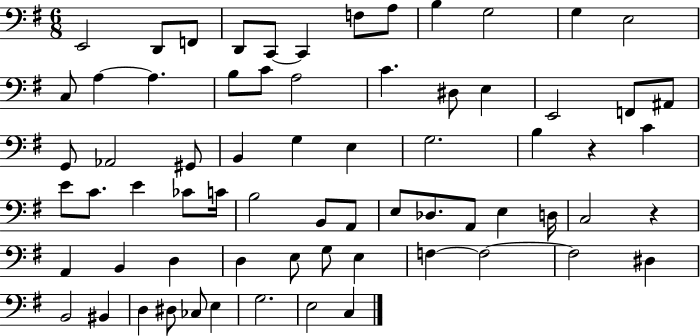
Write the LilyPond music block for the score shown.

{
  \clef bass
  \numericTimeSignature
  \time 6/8
  \key g \major
  e,2 d,8 f,8 | d,8 c,8~ c,4 f8 a8 | b4 g2 | g4 e2 | \break c8 a4~ a4. | b8 c'8 a2 | c'4. dis8 e4 | e,2 f,8 ais,8 | \break g,8 aes,2 gis,8 | b,4 g4 e4 | g2. | b4 r4 c'4 | \break e'8 c'8. e'4 ces'8 c'16 | b2 b,8 a,8 | e8 des8. a,8 e4 d16 | c2 r4 | \break a,4 b,4 d4 | d4 e8 g8 e4 | f4~ f2~ | f2 dis4 | \break b,2 bis,4 | d4 dis8 ces8 e4 | g2. | e2 c4 | \break \bar "|."
}